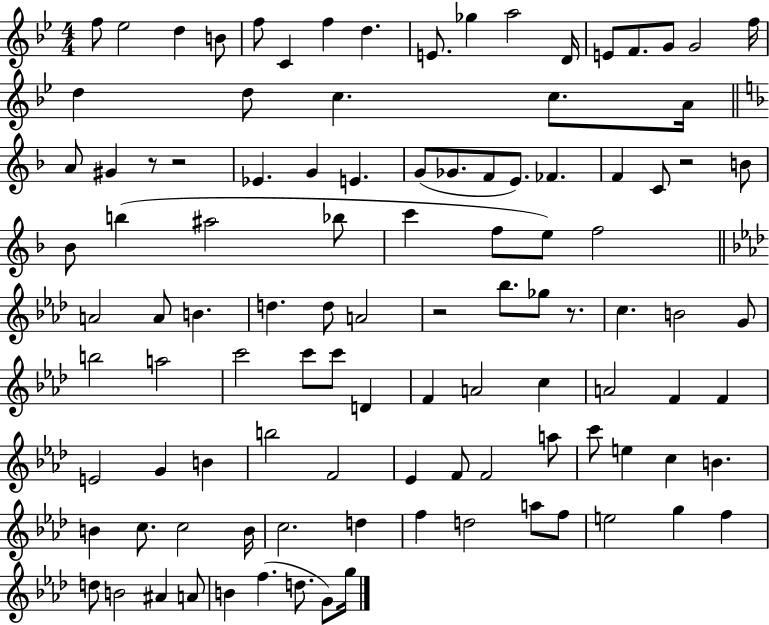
{
  \clef treble
  \numericTimeSignature
  \time 4/4
  \key bes \major
  f''8 ees''2 d''4 b'8 | f''8 c'4 f''4 d''4. | e'8. ges''4 a''2 d'16 | e'8 f'8. g'8 g'2 f''16 | \break d''4 d''8 c''4. c''8. a'16 | \bar "||" \break \key f \major a'8 gis'4 r8 r2 | ees'4. g'4 e'4. | g'8( ges'8. f'8 e'8.) fes'4. | f'4 c'8 r2 b'8 | \break bes'8 b''4( ais''2 bes''8 | c'''4 f''8 e''8) f''2 | \bar "||" \break \key aes \major a'2 a'8 b'4. | d''4. d''8 a'2 | r2 bes''8. ges''8 r8. | c''4. b'2 g'8 | \break b''2 a''2 | c'''2 c'''8 c'''8 d'4 | f'4 a'2 c''4 | a'2 f'4 f'4 | \break e'2 g'4 b'4 | b''2 f'2 | ees'4 f'8 f'2 a''8 | c'''8 e''4 c''4 b'4. | \break b'4 c''8. c''2 b'16 | c''2. d''4 | f''4 d''2 a''8 f''8 | e''2 g''4 f''4 | \break d''8 b'2 ais'4 a'8 | b'4 f''4.( d''8. g'8) g''16 | \bar "|."
}